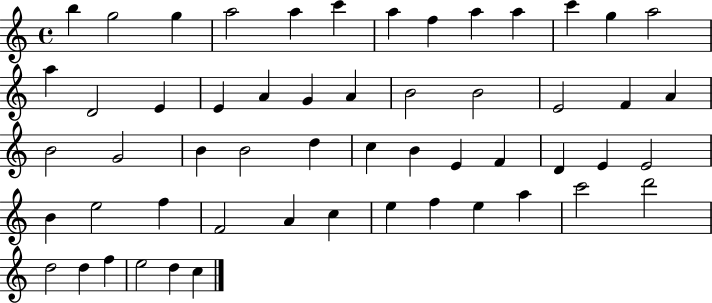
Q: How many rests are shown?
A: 0